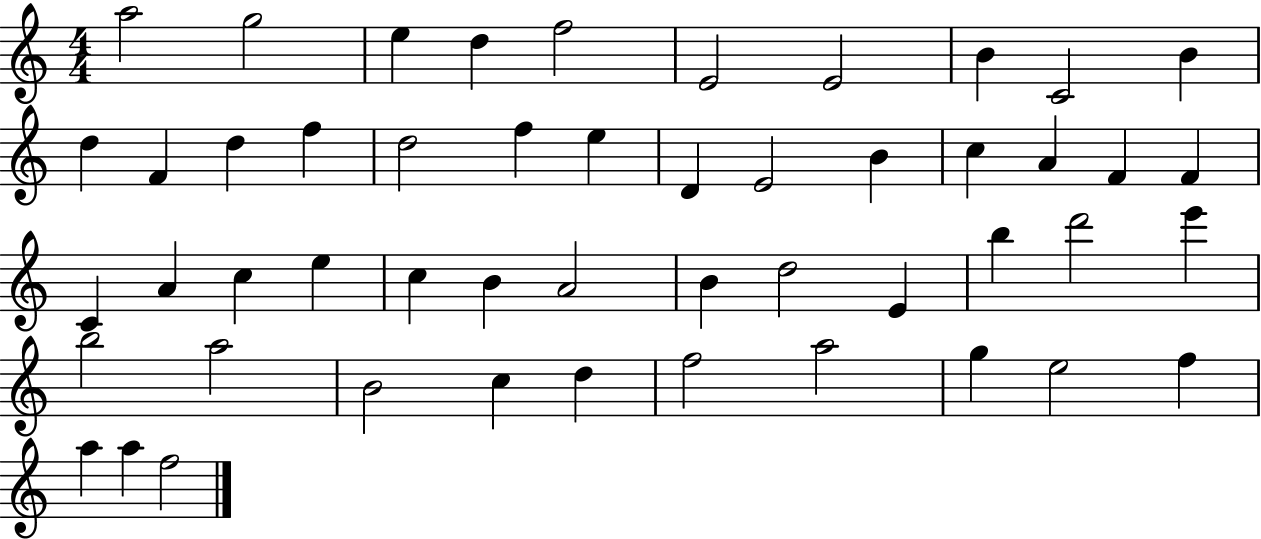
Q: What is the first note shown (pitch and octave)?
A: A5